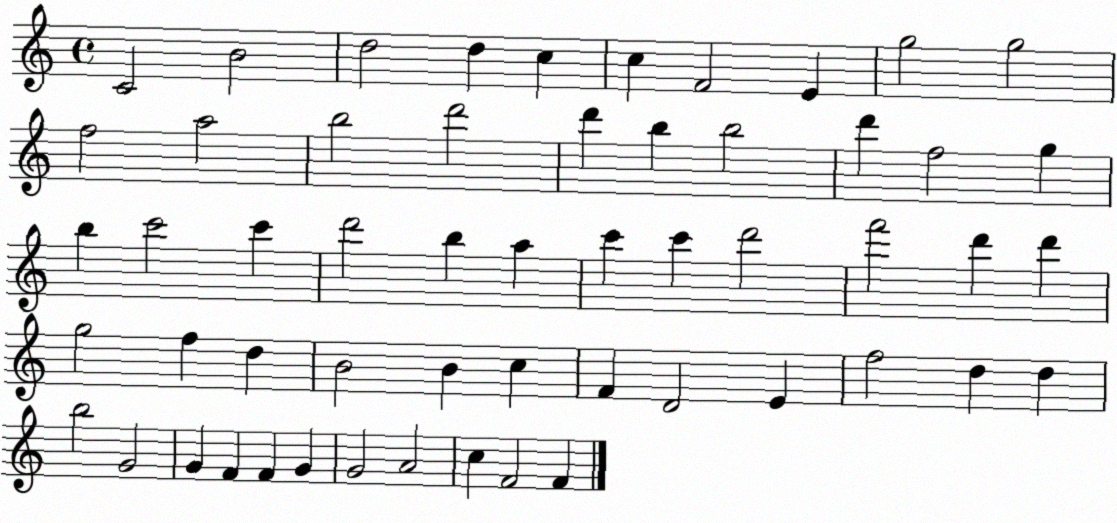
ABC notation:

X:1
T:
M:C
L:1/8
K:C
C4 B4 | d4 d2 c2 | c2 F4 E2 | g4 g4 |
f4 a4 | b4 d'4 | d'2 b2 b4 | d'2 f4 g2 |
b2 c'4 c'2 | d'4 b2 a2 | c'2 c'2 d'4 | f'4 d'2 d'2 |
g4 f2 d2 | B4 B2 c2 | F2 D4 E2 | f4 d2 d2 |
b4 G4 | G2 F2 F2 G2 | G4 A4 | c2 F4 F2 |]